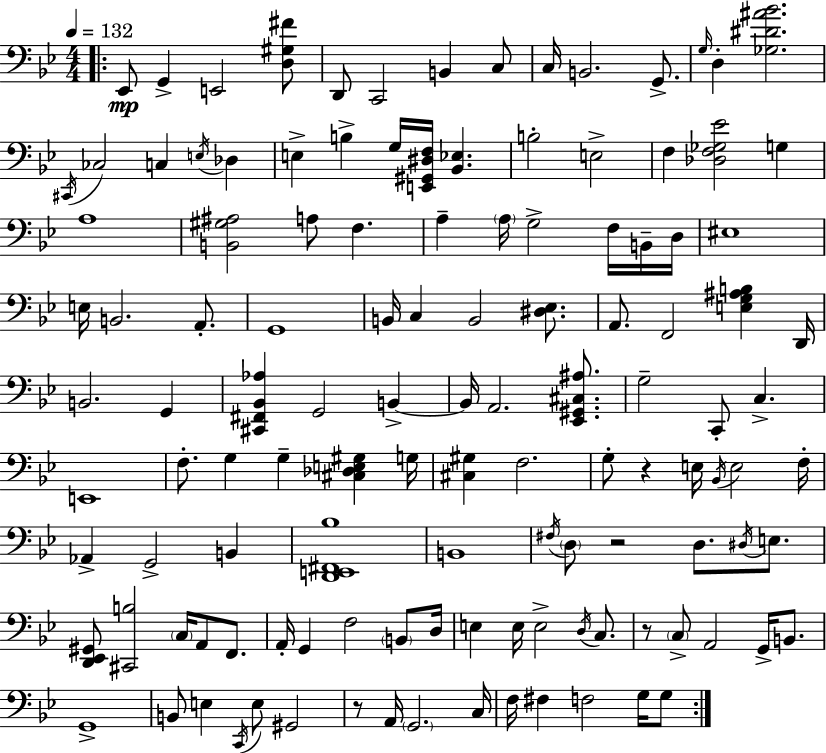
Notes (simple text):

Eb2/e G2/q E2/h [D3,G#3,F#4]/e D2/e C2/h B2/q C3/e C3/s B2/h. G2/e. {G3/s} D3/q [Gb3,D#4,A#4,Bb4]/h. {C#2/s} Cb3/h C3/q {E3/s} Db3/q E3/q B3/q G3/s [E2,G#2,D#3,F3]/s [Bb2,Eb3]/q. B3/h E3/h F3/q [Db3,F3,Gb3,Eb4]/h G3/q A3/w [B2,G#3,A#3]/h A3/e F3/q. A3/q A3/s G3/h F3/s B2/s D3/s E#3/w E3/s B2/h. A2/e. G2/w B2/s C3/q B2/h [D#3,Eb3]/e. A2/e. F2/h [E3,G3,A#3,B3]/q D2/s B2/h. G2/q [C#2,F#2,Bb2,Ab3]/q G2/h B2/q B2/s A2/h. [Eb2,G#2,C#3,A#3]/e. G3/h C2/e C3/q. E2/w F3/e. G3/q G3/q [C#3,Db3,E3,G#3]/q G3/s [C#3,G#3]/q F3/h. G3/e R/q E3/s {Bb2/s} E3/h F3/s Ab2/q G2/h B2/q [D2,E2,F#2,Bb3]/w B2/w {F#3/s} D3/e R/h D3/e. {D#3/s} E3/e. [D2,Eb2,G#2]/e [C#2,B3]/h C3/s A2/e F2/e. A2/s G2/q F3/h B2/e D3/s E3/q E3/s E3/h {D3/s} C3/e. R/e C3/e A2/h G2/s B2/e. G2/w B2/e E3/q {C2/s} E3/e G#2/h R/e A2/s G2/h. C3/s F3/s F#3/q F3/h G3/s G3/e